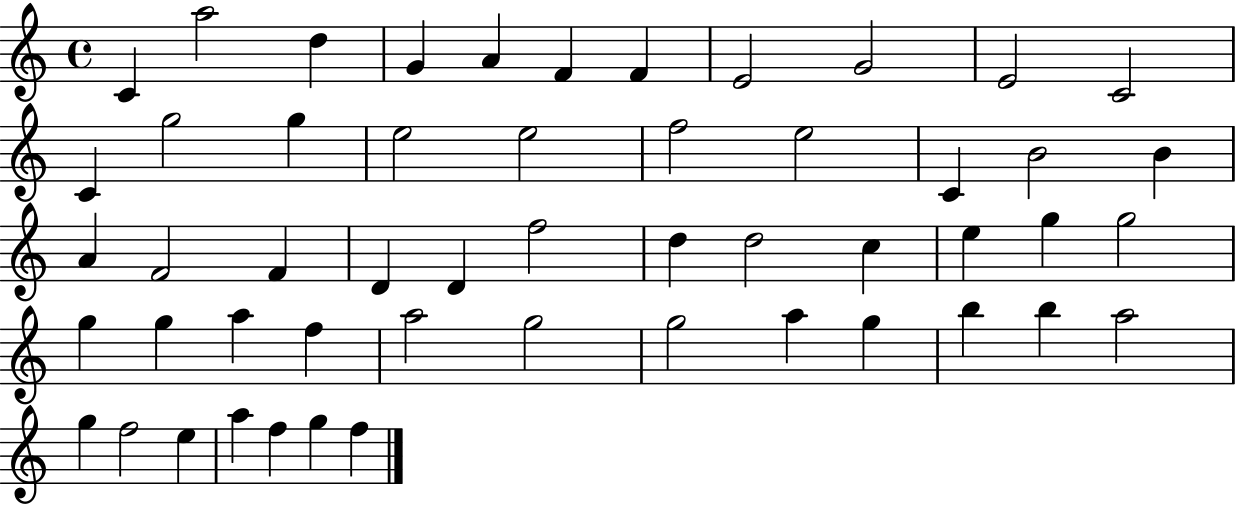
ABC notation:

X:1
T:
M:C
L:1/8
K:C
C2 a4 d2 | G2 A2 F2 F2 | E4 G4 | E4 C4 |
C2 g4 g2 | e4 e4 | f4 e4 | C2 B4 B2 |
A2 F4 F2 | D2 D2 f4 | d2 d4 c2 | e2 g2 g4 |
g2 g2 a2 f2 | a4 g4 | g4 a2 g2 | b2 b2 a4 |
g2 f4 e2 | a2 f2 g2 f2 |]